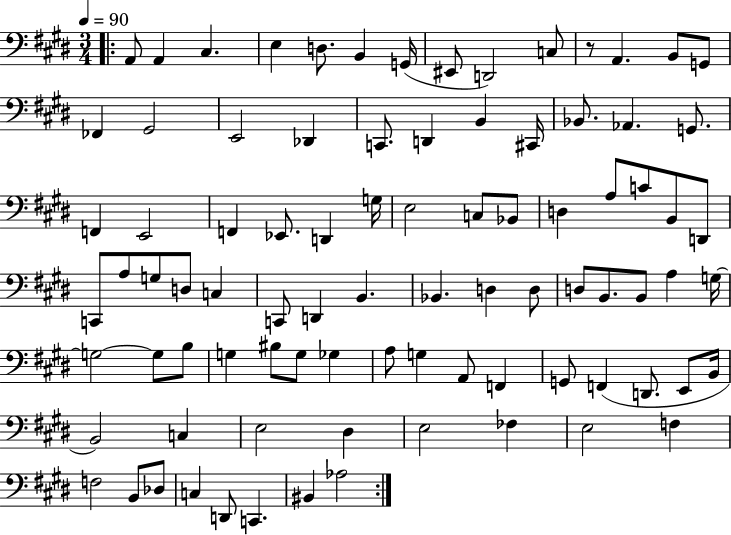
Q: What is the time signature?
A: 3/4